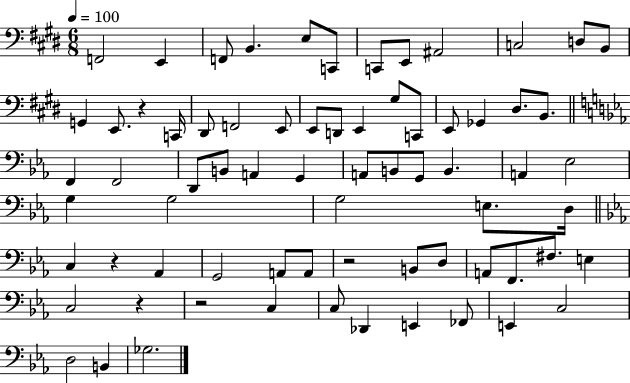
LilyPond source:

{
  \clef bass
  \numericTimeSignature
  \time 6/8
  \key e \major
  \tempo 4 = 100
  f,2 e,4 | f,8 b,4. e8 c,8 | c,8 e,8 ais,2 | c2 d8 b,8 | \break g,4 e,8. r4 c,16 | dis,8 f,2 e,8 | e,8 d,8 e,4 gis8 c,8 | e,8 ges,4 dis8. b,8. | \break \bar "||" \break \key ees \major f,4 f,2 | d,8 b,8 a,4 g,4 | a,8 b,8 g,8 b,4. | a,4 ees2 | \break g4 g2 | g2 e8. d16 | \bar "||" \break \key ees \major c4 r4 aes,4 | g,2 a,8 a,8 | r2 b,8 d8 | a,8 f,8. fis8. e4 | \break c2 r4 | r2 c4 | c8 des,4 e,4 fes,8 | e,4 c2 | \break d2 b,4 | ges2. | \bar "|."
}